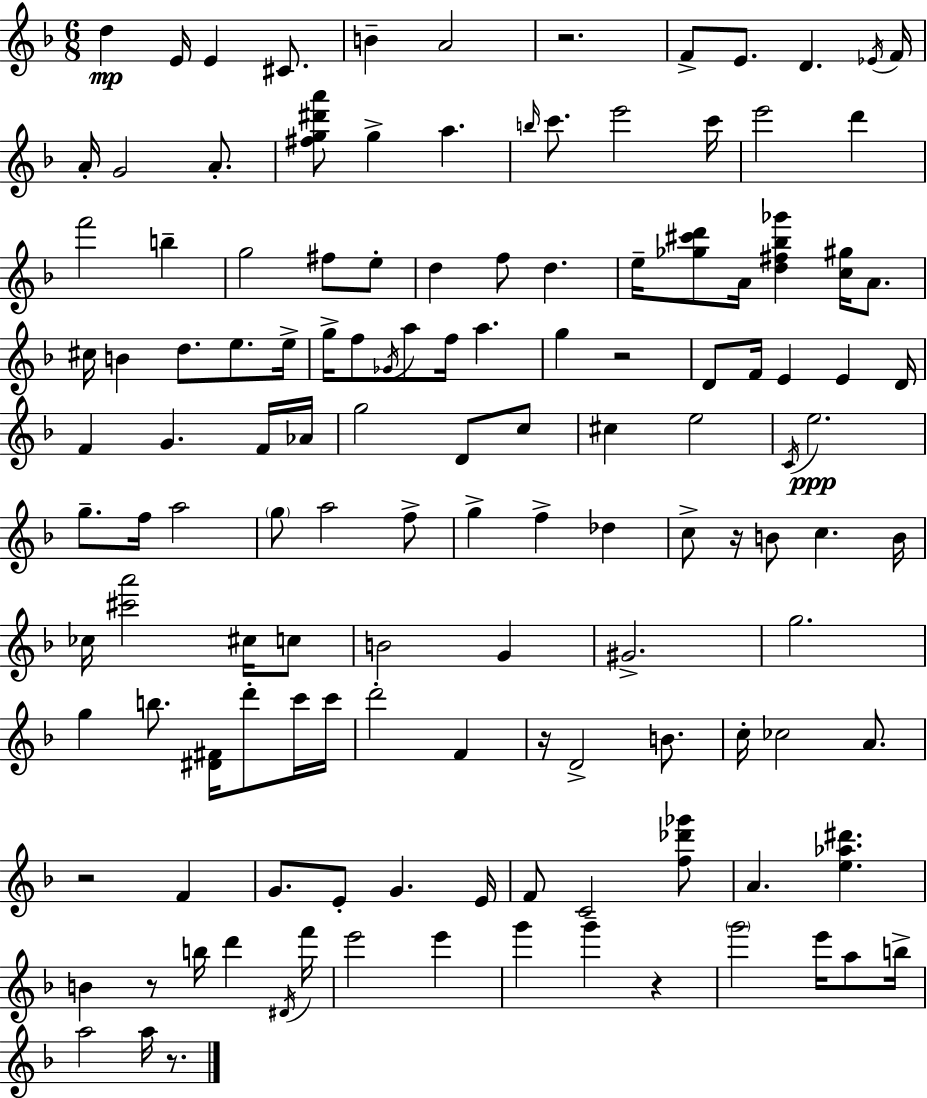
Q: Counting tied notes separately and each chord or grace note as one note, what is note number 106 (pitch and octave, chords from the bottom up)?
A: C4